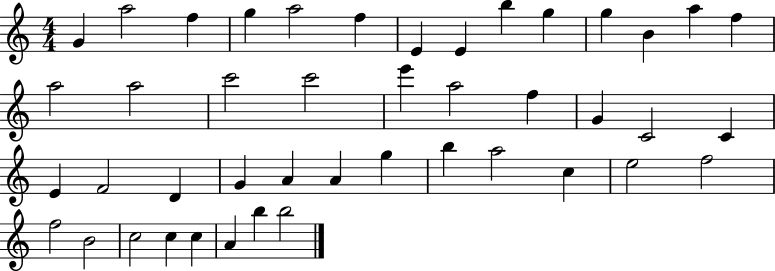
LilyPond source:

{
  \clef treble
  \numericTimeSignature
  \time 4/4
  \key c \major
  g'4 a''2 f''4 | g''4 a''2 f''4 | e'4 e'4 b''4 g''4 | g''4 b'4 a''4 f''4 | \break a''2 a''2 | c'''2 c'''2 | e'''4 a''2 f''4 | g'4 c'2 c'4 | \break e'4 f'2 d'4 | g'4 a'4 a'4 g''4 | b''4 a''2 c''4 | e''2 f''2 | \break f''2 b'2 | c''2 c''4 c''4 | a'4 b''4 b''2 | \bar "|."
}